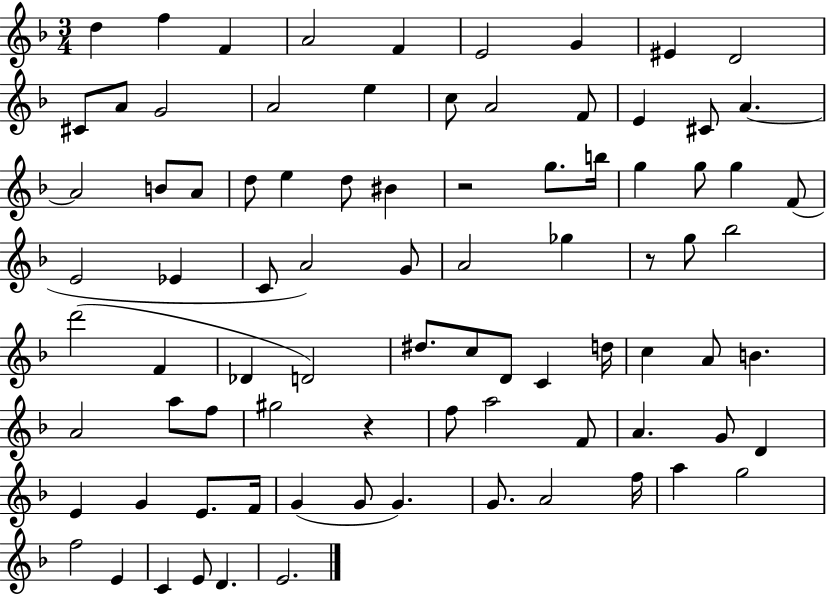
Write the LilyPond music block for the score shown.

{
  \clef treble
  \numericTimeSignature
  \time 3/4
  \key f \major
  d''4 f''4 f'4 | a'2 f'4 | e'2 g'4 | eis'4 d'2 | \break cis'8 a'8 g'2 | a'2 e''4 | c''8 a'2 f'8 | e'4 cis'8 a'4.~ | \break a'2 b'8 a'8 | d''8 e''4 d''8 bis'4 | r2 g''8. b''16 | g''4 g''8 g''4 f'8( | \break e'2 ees'4 | c'8 a'2) g'8 | a'2 ges''4 | r8 g''8 bes''2 | \break d'''2( f'4 | des'4 d'2) | dis''8. c''8 d'8 c'4 d''16 | c''4 a'8 b'4. | \break a'2 a''8 f''8 | gis''2 r4 | f''8 a''2 f'8 | a'4. g'8 d'4 | \break e'4 g'4 e'8. f'16 | g'4( g'8 g'4.) | g'8. a'2 f''16 | a''4 g''2 | \break f''2 e'4 | c'4 e'8 d'4. | e'2. | \bar "|."
}